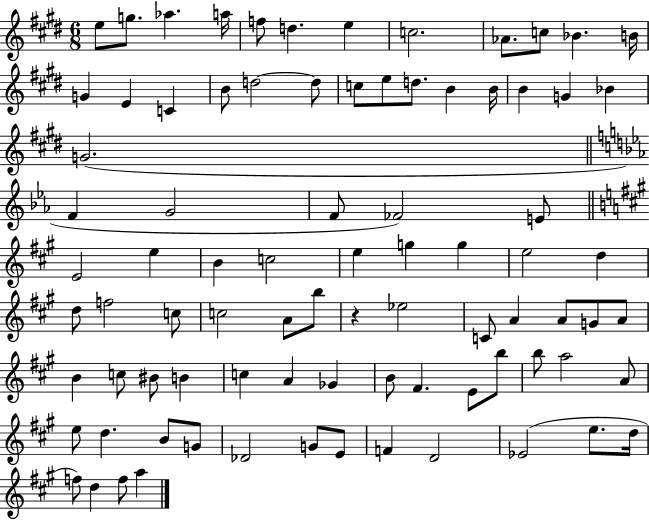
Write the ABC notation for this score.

X:1
T:
M:6/8
L:1/8
K:E
e =g3/2 _a3 =a/2 | =f =d3 e2 | =c6 | _A3/2 =c _B3 =B/2 |
=G2 E2 =C2 | B =d4- =d | =c e =d3/2 B2 B/2 | B2 =G2 _B2 |
(=G6 ||
K:Eb
F2 G4 | F _F4) =E ||
K:A
E4 e2 | B2 =c4 | e2 =g2 =g2 | e4 d2 |
d =f4 =c | =c4 A b | z2 _e4 | =C A2 A =G A |
B2 =c ^B =B2 | =c2 A2 _G2 | B F3 E b | b a4 A |
e d3 B =G | _D4 =G E | =F2 D4 | (_E4 =e3/2 d/2 |
=f) d2 =f a2 |]